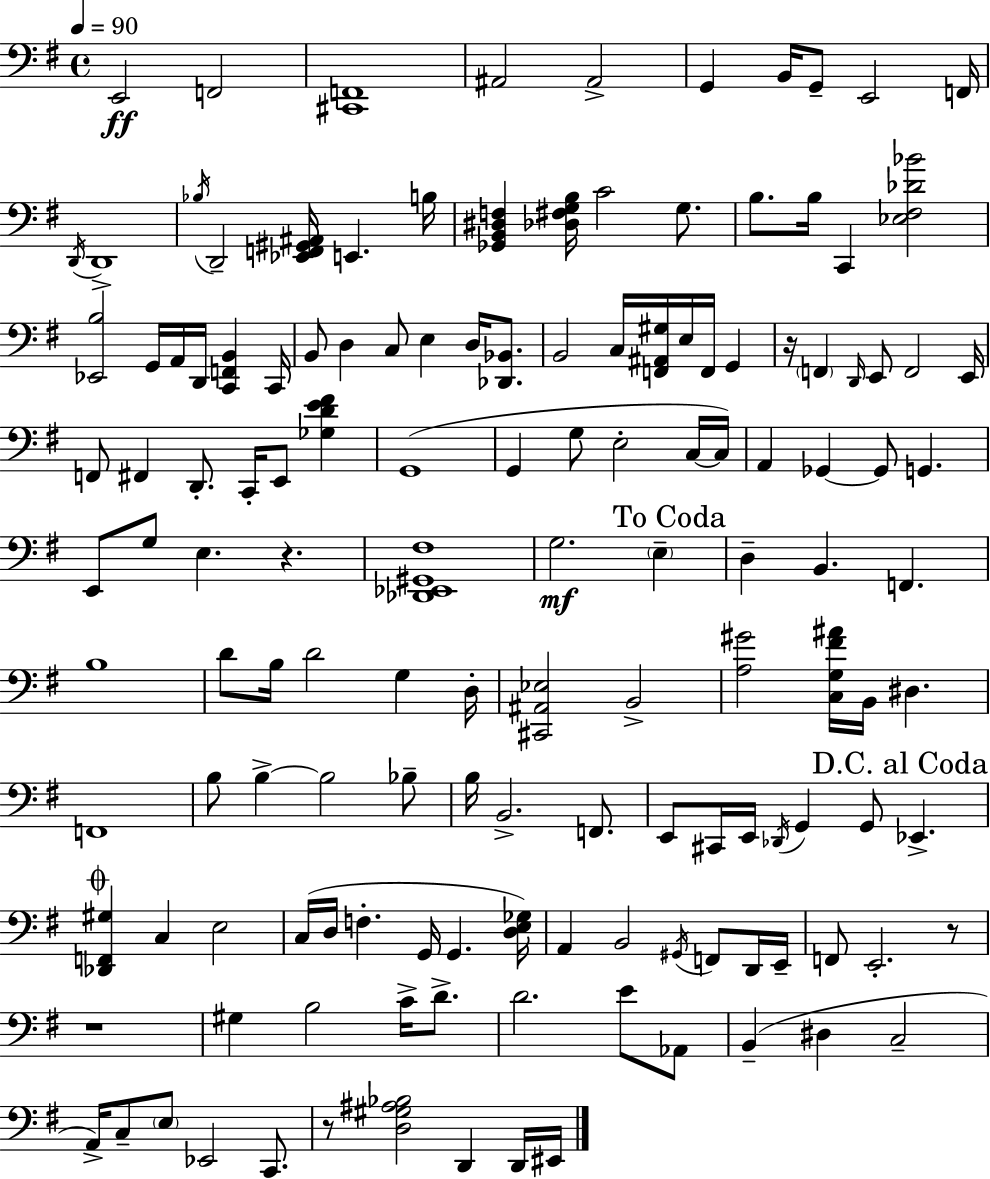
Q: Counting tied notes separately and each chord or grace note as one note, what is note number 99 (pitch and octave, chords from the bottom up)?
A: G2